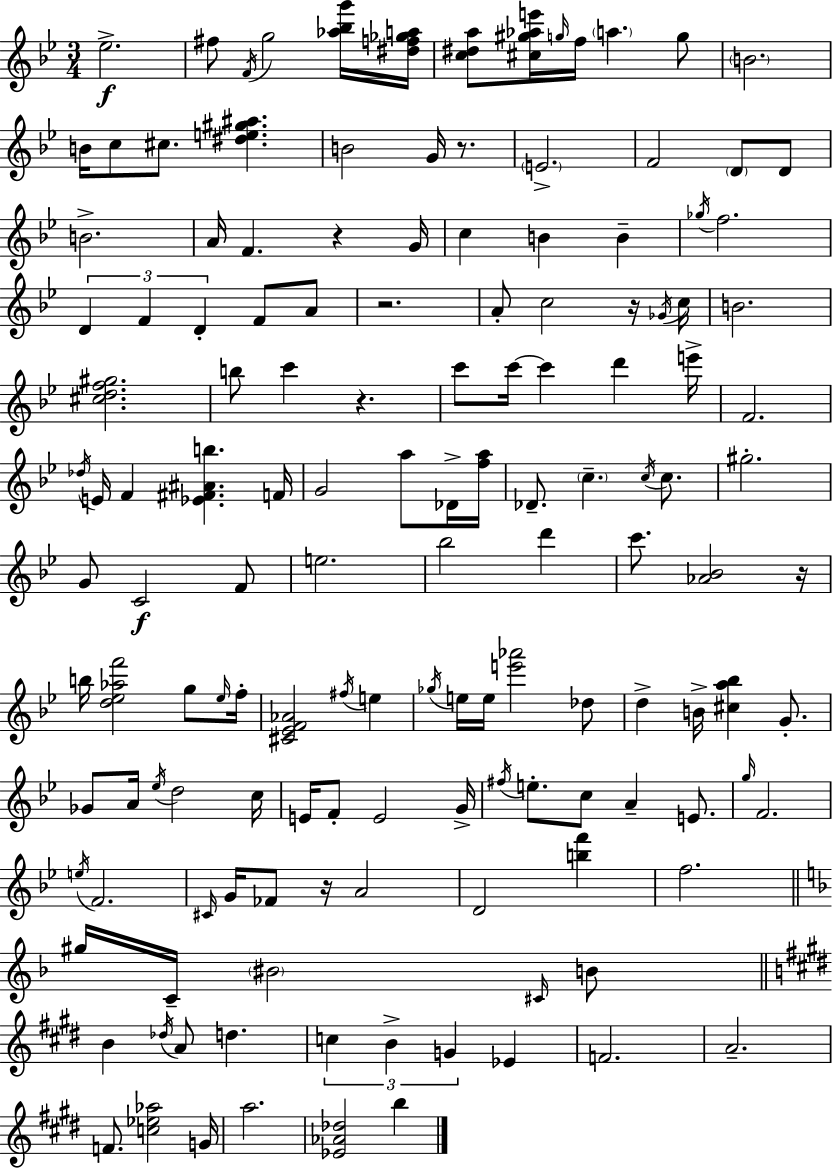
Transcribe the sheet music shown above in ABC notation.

X:1
T:
M:3/4
L:1/8
K:Gm
!f!!accent!e6 | ^f {/=F/2} g4 [_abg']/2 [^d=f_g=a]/2 | [c^da] [^c^g_a=e']/2 {=g/2} f/2 =a3 =g | =B6 |
=B/2 c ^c3/2 [^d=e^g^a]3 | =B4 G/2 z3/2 | !accent!=E6 | F4 D D |
!accent!=B6 | A/2 F3 z2 G/2 | c2 =B2 !tenuto!=B2 | {/_g/2} f6 |
(3D2 F2 .D2 F A | z6 | .A c4 z/2 {/_G/2} c/2 | =B6 |
[^cdf^g]6 | =b c'2 z3 | c' c'/2- c'2 d'2 !accent!=e'/2 | F6 |
{/_d/2} =E/2 F2 [_E^F^A=b]3 =F/2 | G4 a !accent!_D/2 [fa]/2 | !tenuto!_D3/2 !tenuto!c3 {/c/2} c3/2 | .^g6 |
G !f!C4 F | =e6 | b4 d'2 | c'3/2 [_AB]4 z/2 |
=b/2 [de_af']4 g {e/2} .f/2 | [^CEF_A]4 {/^f/2} =e2 | {/_g/2} =e/2 =e/2 [=e'_a']4 _d | !accent!d2 !accent!=B/2 [^ca_b]2 .G3/2 |
_G A/2 {/e/2} d4 c/2 | =E/2 .F =E4 !accent!G/2 | {/^f/2} .=e3/2 c !tenuto!A2 =E3/2 | {g/2} F6 |
{/=e/2} F6 | {^C/2} G/2 _F z/2 A4 | D4 [=bf']2 | f6 ||
K:F
^g/2 !tenuto!C/2 ^B4 {^C/2} =B ||
K:E
B2 {/_d/2} A =d3 | (3=c2 !accent!B2 =G2 _E2 | =F6 | !tenuto!A6 |
=F3/2 [=c_e_a]4 =G/2 | a6 | [_E_A_d]4 b2 |]